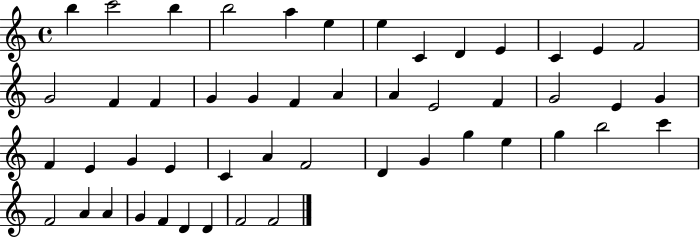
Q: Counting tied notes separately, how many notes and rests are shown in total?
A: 49